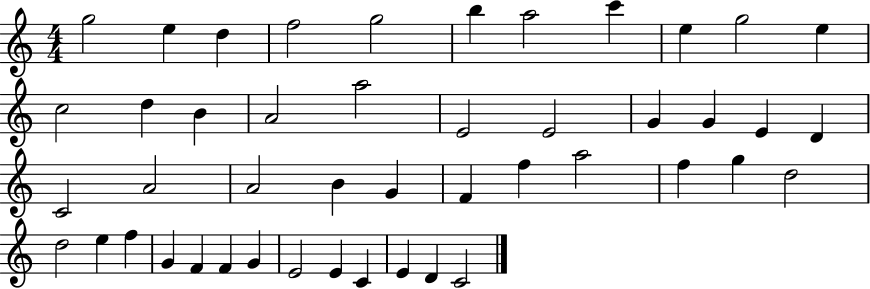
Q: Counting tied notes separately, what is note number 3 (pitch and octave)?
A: D5